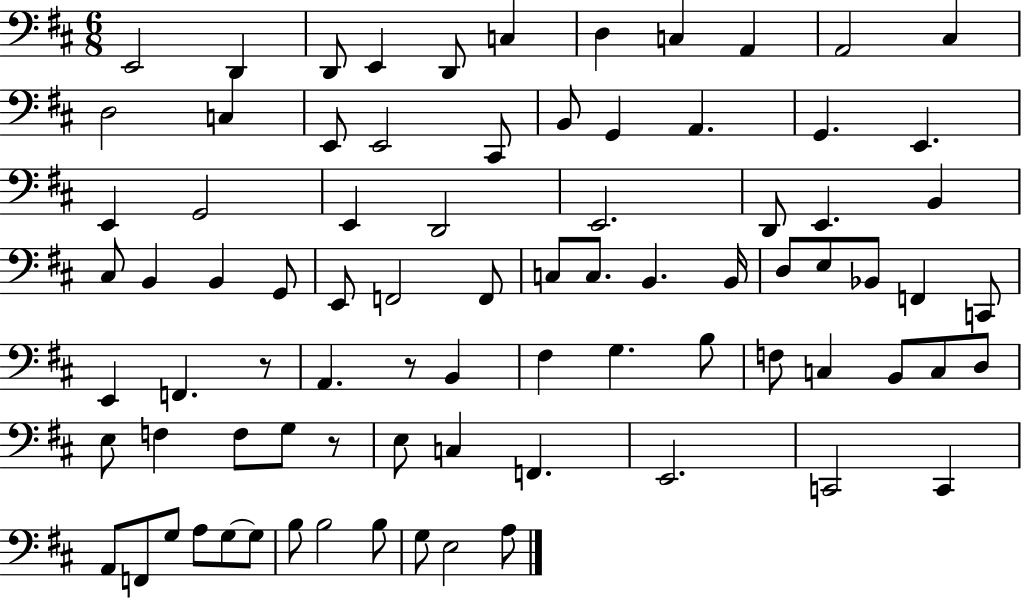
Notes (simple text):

E2/h D2/q D2/e E2/q D2/e C3/q D3/q C3/q A2/q A2/h C#3/q D3/h C3/q E2/e E2/h C#2/e B2/e G2/q A2/q. G2/q. E2/q. E2/q G2/h E2/q D2/h E2/h. D2/e E2/q. B2/q C#3/e B2/q B2/q G2/e E2/e F2/h F2/e C3/e C3/e. B2/q. B2/s D3/e E3/e Bb2/e F2/q C2/e E2/q F2/q. R/e A2/q. R/e B2/q F#3/q G3/q. B3/e F3/e C3/q B2/e C3/e D3/e E3/e F3/q F3/e G3/e R/e E3/e C3/q F2/q. E2/h. C2/h C2/q A2/e F2/e G3/e A3/e G3/e G3/e B3/e B3/h B3/e G3/e E3/h A3/e